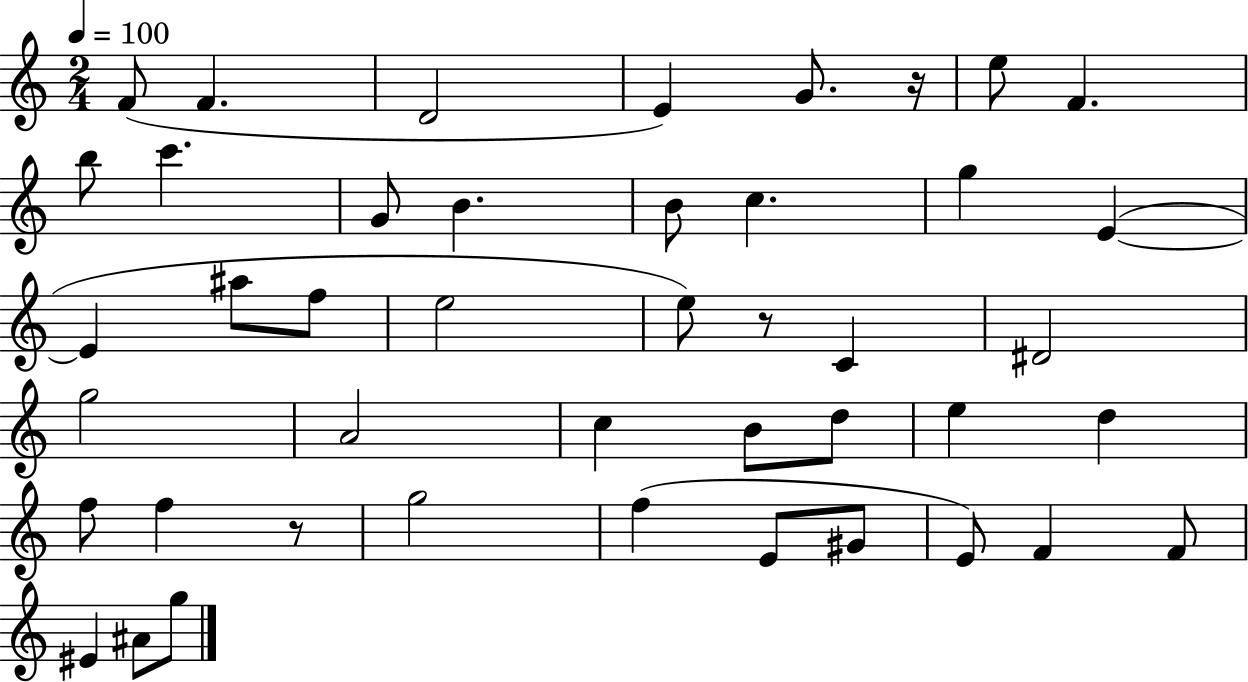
X:1
T:
M:2/4
L:1/8
Q:1/4=100
K:C
(F F3 | D4 | E2) G3/2 z/2 | e F3 |
b c'3 | G B3 | B c3 | g2 (E2- |
E2 ^a f | e4 | e) z C2 | ^D4 |
g4 | A4 | c2 B d | e2 d2 |
f f2 z | g4 | (f2 E ^G | E) F2 F |
^E2 ^A g |]